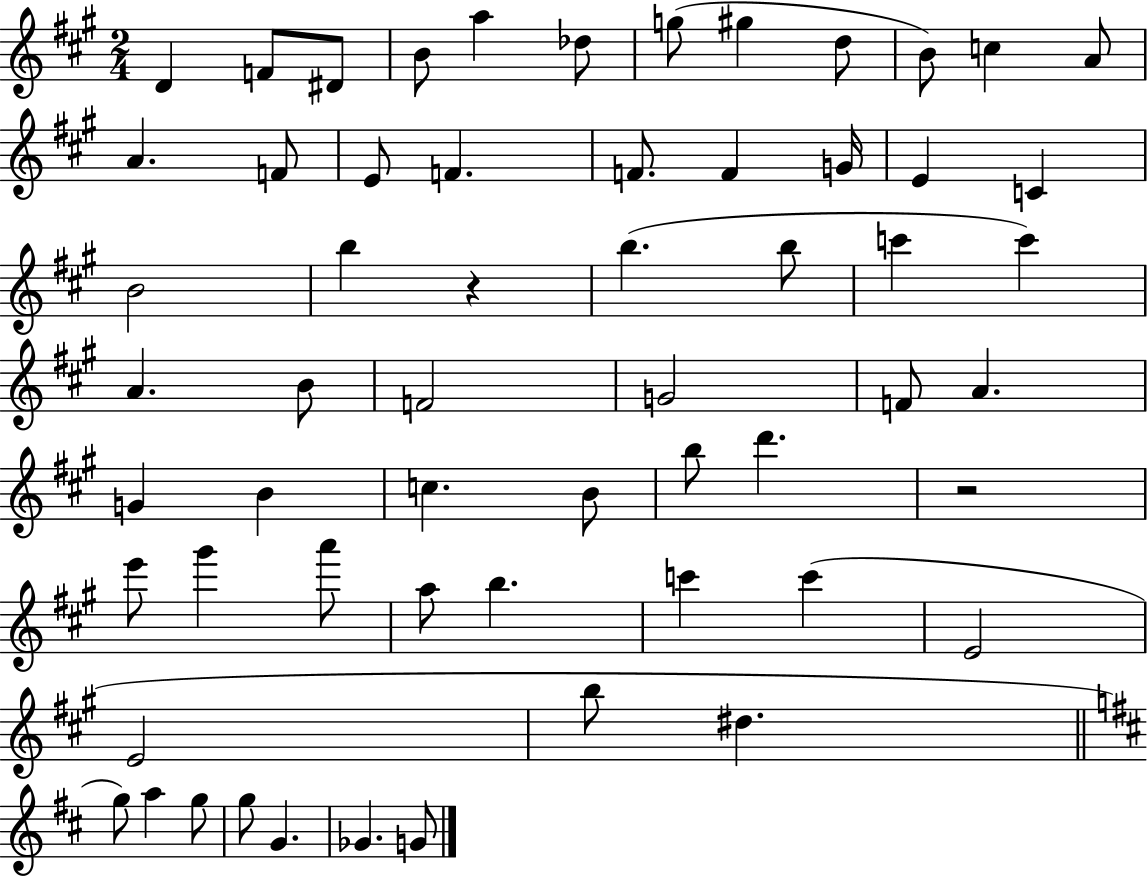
{
  \clef treble
  \numericTimeSignature
  \time 2/4
  \key a \major
  d'4 f'8 dis'8 | b'8 a''4 des''8 | g''8( gis''4 d''8 | b'8) c''4 a'8 | \break a'4. f'8 | e'8 f'4. | f'8. f'4 g'16 | e'4 c'4 | \break b'2 | b''4 r4 | b''4.( b''8 | c'''4 c'''4) | \break a'4. b'8 | f'2 | g'2 | f'8 a'4. | \break g'4 b'4 | c''4. b'8 | b''8 d'''4. | r2 | \break e'''8 gis'''4 a'''8 | a''8 b''4. | c'''4 c'''4( | e'2 | \break e'2 | b''8 dis''4. | \bar "||" \break \key d \major g''8) a''4 g''8 | g''8 g'4. | ges'4. g'8 | \bar "|."
}